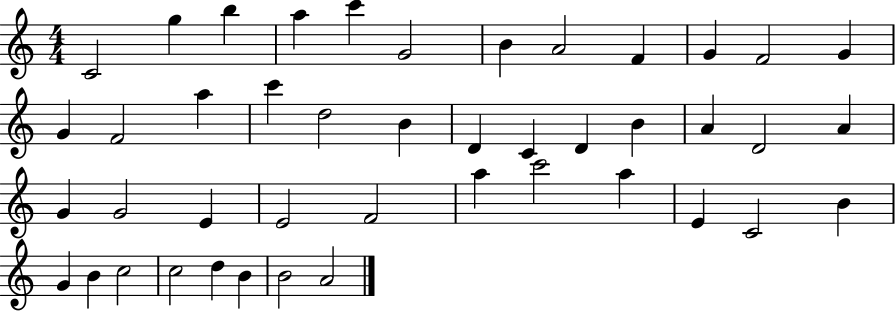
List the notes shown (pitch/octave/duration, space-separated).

C4/h G5/q B5/q A5/q C6/q G4/h B4/q A4/h F4/q G4/q F4/h G4/q G4/q F4/h A5/q C6/q D5/h B4/q D4/q C4/q D4/q B4/q A4/q D4/h A4/q G4/q G4/h E4/q E4/h F4/h A5/q C6/h A5/q E4/q C4/h B4/q G4/q B4/q C5/h C5/h D5/q B4/q B4/h A4/h